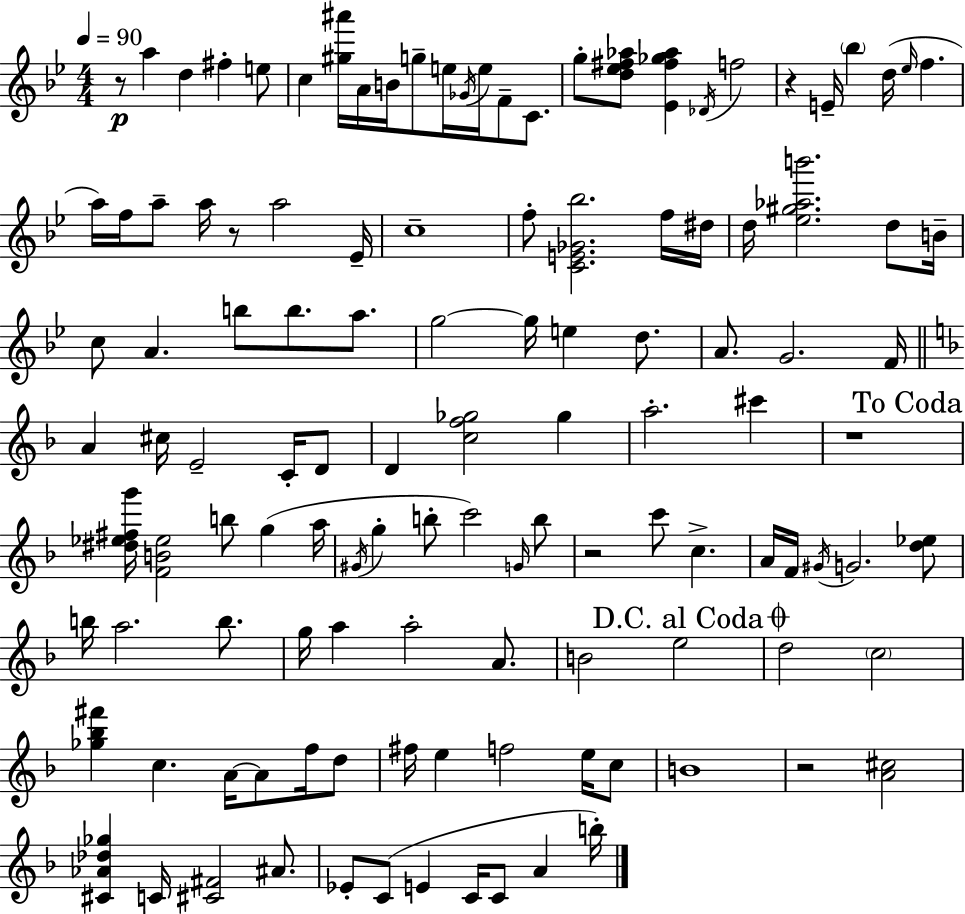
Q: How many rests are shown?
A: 6